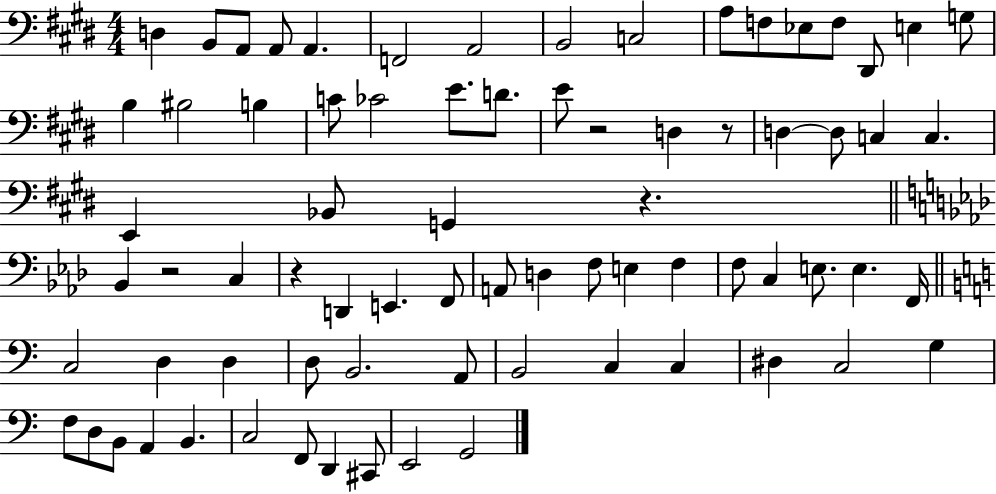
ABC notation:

X:1
T:
M:4/4
L:1/8
K:E clef=bass
=D,2 B,, A,, A,, A,,3 | =F,,4 A,,4 | B,,4 =C,4 | A, =F, _E, =F, D,, =E,2 =G, |
B,2 ^B,4 =B,2 | =C _C4 E3/2 =D3/2 | E z4 =D,2 z | =D,2- =D, =C,2 =C,3 |
E,,2 _B,, =G,,2 z3 ||
K:Ab clef=bass
B,,2 z4 C,2 | z2 =D,,2 =E,,3 F,, | =A,, =D,2 F, =E,2 F,2 | F, C,2 =E,3/2 =E,3 F,,/2 ||
K:Am clef=bass
C,4 D,2 D,2 | D, B,,6 A,, | B,,4 C,2 C,2 | ^D,2 C,4 G,2 |
F, D, B,, A,,2 B,,3 | C,4 F,, D,,2 ^C,, | E,,4 G,,4 |]